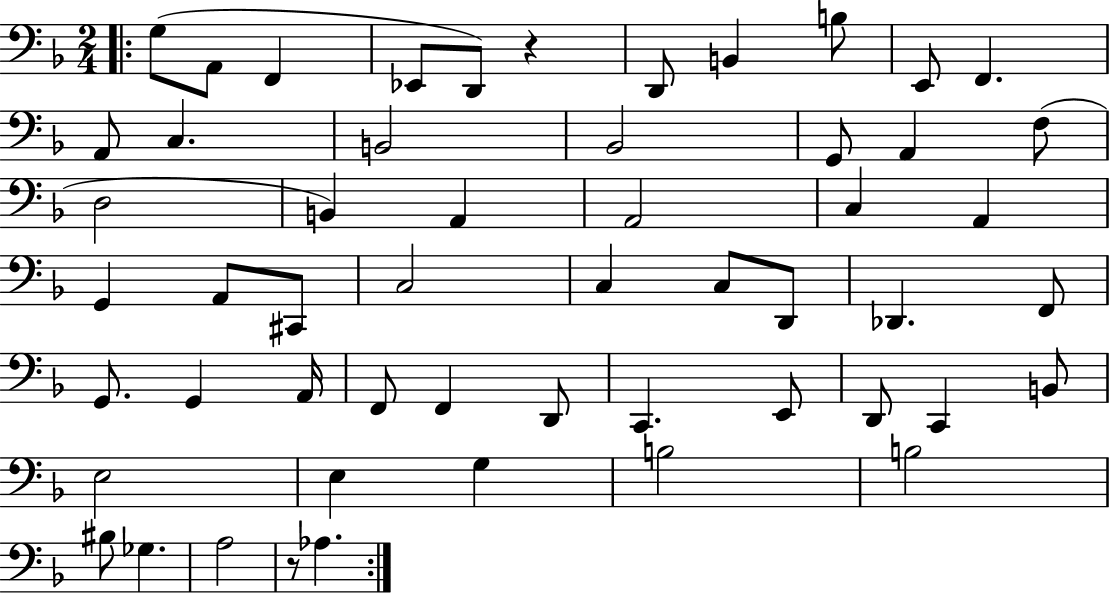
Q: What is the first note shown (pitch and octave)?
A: G3